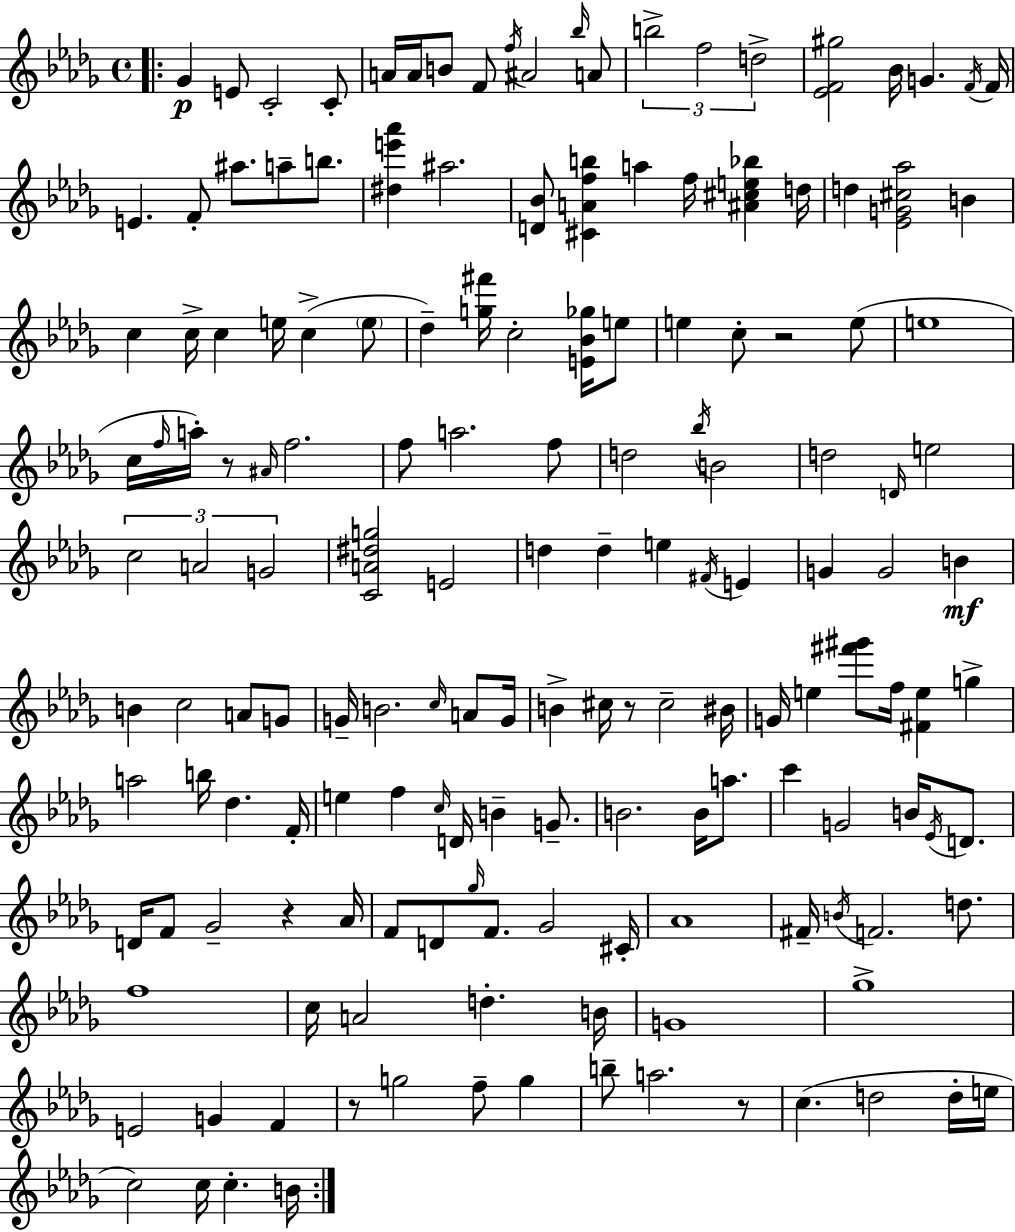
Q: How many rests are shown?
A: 6